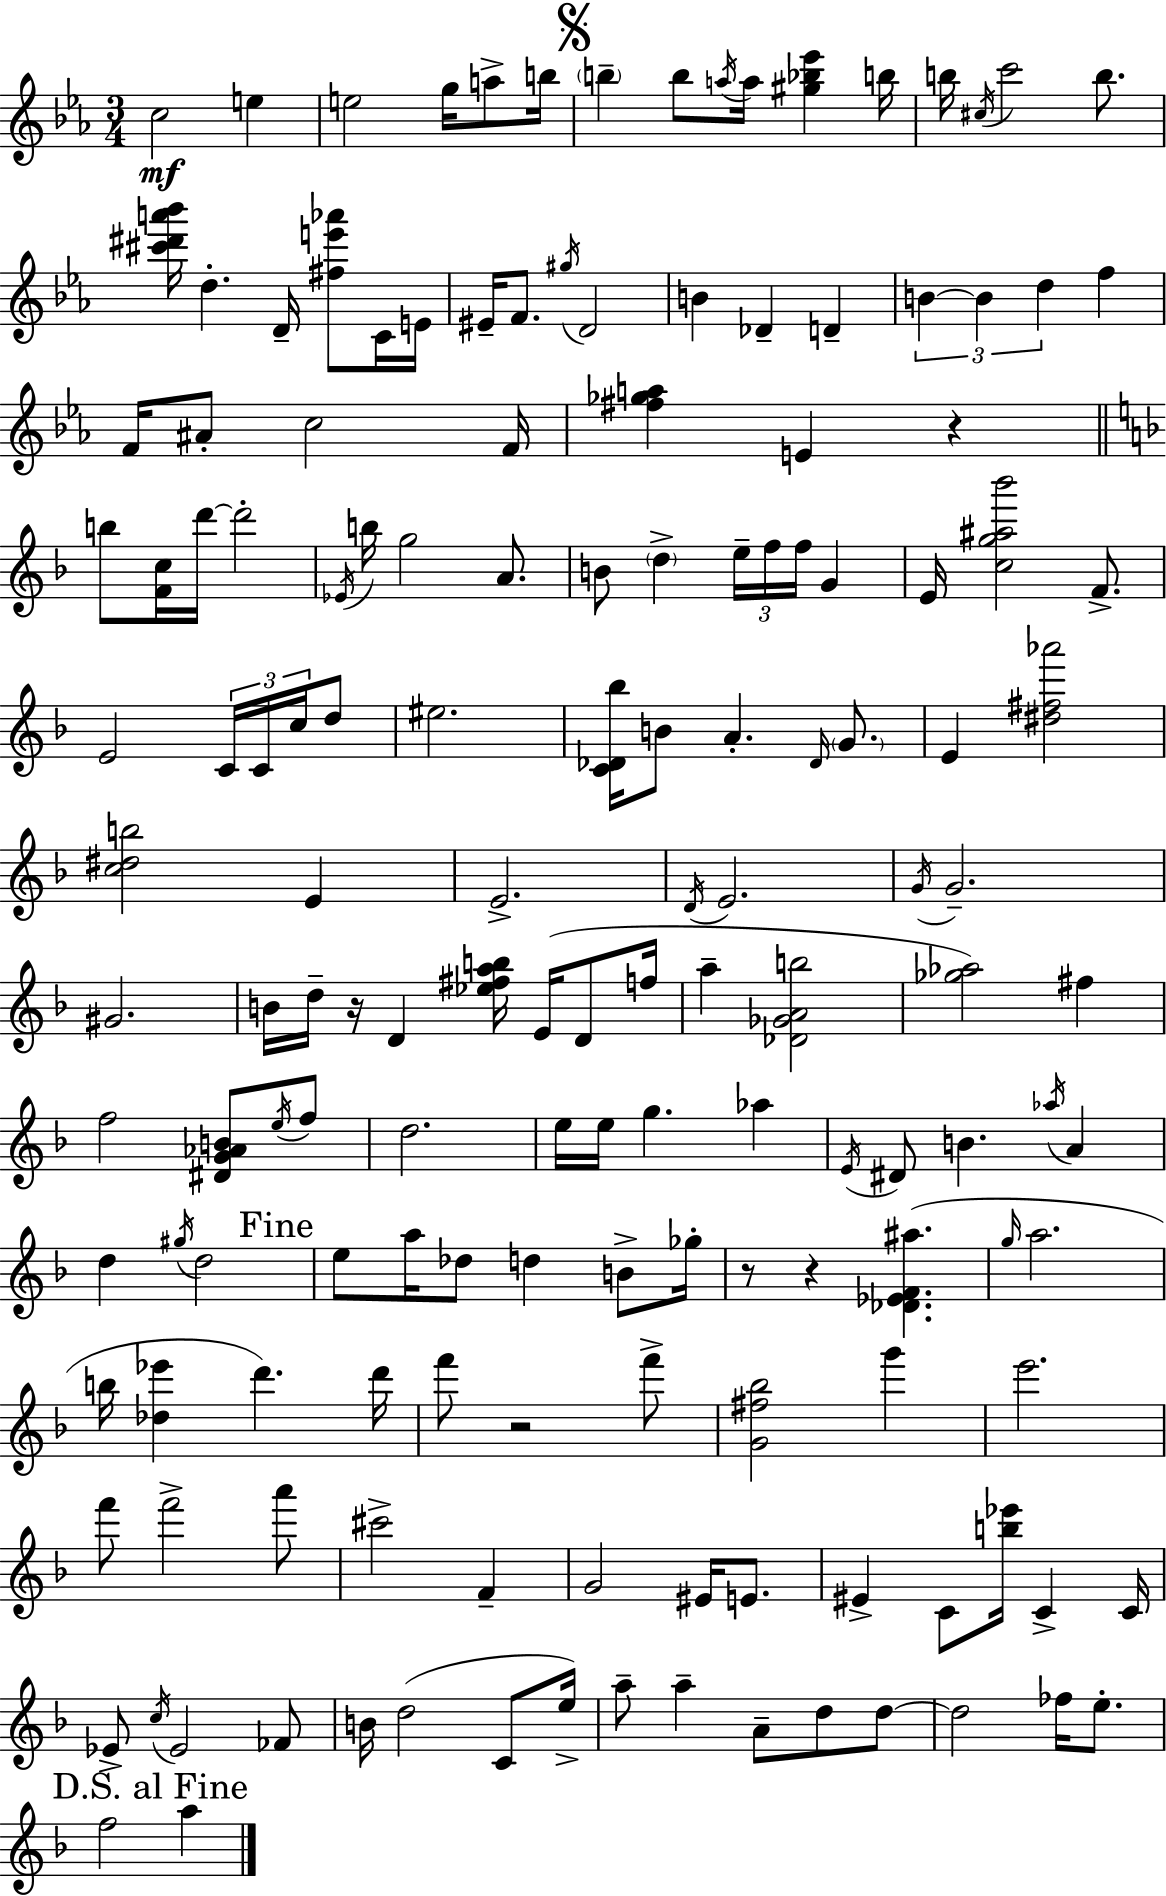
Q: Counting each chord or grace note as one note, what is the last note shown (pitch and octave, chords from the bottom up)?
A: A5